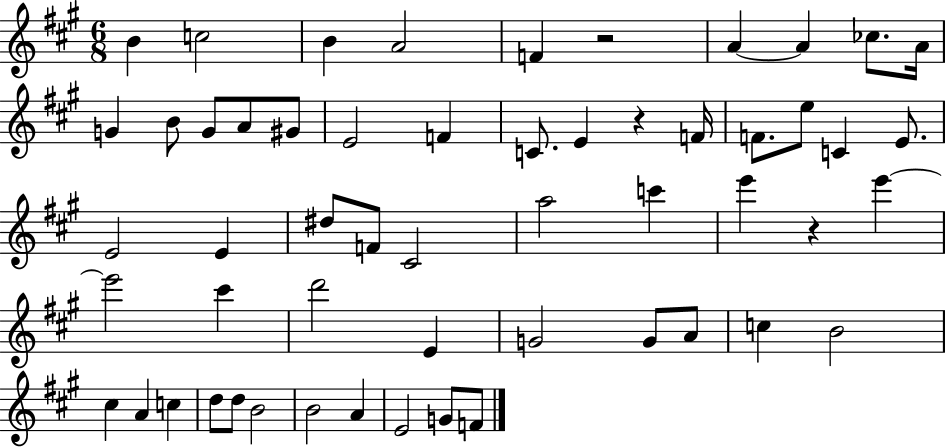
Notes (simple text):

B4/q C5/h B4/q A4/h F4/q R/h A4/q A4/q Cb5/e. A4/s G4/q B4/e G4/e A4/e G#4/e E4/h F4/q C4/e. E4/q R/q F4/s F4/e. E5/e C4/q E4/e. E4/h E4/q D#5/e F4/e C#4/h A5/h C6/q E6/q R/q E6/q E6/h C#6/q D6/h E4/q G4/h G4/e A4/e C5/q B4/h C#5/q A4/q C5/q D5/e D5/e B4/h B4/h A4/q E4/h G4/e F4/e